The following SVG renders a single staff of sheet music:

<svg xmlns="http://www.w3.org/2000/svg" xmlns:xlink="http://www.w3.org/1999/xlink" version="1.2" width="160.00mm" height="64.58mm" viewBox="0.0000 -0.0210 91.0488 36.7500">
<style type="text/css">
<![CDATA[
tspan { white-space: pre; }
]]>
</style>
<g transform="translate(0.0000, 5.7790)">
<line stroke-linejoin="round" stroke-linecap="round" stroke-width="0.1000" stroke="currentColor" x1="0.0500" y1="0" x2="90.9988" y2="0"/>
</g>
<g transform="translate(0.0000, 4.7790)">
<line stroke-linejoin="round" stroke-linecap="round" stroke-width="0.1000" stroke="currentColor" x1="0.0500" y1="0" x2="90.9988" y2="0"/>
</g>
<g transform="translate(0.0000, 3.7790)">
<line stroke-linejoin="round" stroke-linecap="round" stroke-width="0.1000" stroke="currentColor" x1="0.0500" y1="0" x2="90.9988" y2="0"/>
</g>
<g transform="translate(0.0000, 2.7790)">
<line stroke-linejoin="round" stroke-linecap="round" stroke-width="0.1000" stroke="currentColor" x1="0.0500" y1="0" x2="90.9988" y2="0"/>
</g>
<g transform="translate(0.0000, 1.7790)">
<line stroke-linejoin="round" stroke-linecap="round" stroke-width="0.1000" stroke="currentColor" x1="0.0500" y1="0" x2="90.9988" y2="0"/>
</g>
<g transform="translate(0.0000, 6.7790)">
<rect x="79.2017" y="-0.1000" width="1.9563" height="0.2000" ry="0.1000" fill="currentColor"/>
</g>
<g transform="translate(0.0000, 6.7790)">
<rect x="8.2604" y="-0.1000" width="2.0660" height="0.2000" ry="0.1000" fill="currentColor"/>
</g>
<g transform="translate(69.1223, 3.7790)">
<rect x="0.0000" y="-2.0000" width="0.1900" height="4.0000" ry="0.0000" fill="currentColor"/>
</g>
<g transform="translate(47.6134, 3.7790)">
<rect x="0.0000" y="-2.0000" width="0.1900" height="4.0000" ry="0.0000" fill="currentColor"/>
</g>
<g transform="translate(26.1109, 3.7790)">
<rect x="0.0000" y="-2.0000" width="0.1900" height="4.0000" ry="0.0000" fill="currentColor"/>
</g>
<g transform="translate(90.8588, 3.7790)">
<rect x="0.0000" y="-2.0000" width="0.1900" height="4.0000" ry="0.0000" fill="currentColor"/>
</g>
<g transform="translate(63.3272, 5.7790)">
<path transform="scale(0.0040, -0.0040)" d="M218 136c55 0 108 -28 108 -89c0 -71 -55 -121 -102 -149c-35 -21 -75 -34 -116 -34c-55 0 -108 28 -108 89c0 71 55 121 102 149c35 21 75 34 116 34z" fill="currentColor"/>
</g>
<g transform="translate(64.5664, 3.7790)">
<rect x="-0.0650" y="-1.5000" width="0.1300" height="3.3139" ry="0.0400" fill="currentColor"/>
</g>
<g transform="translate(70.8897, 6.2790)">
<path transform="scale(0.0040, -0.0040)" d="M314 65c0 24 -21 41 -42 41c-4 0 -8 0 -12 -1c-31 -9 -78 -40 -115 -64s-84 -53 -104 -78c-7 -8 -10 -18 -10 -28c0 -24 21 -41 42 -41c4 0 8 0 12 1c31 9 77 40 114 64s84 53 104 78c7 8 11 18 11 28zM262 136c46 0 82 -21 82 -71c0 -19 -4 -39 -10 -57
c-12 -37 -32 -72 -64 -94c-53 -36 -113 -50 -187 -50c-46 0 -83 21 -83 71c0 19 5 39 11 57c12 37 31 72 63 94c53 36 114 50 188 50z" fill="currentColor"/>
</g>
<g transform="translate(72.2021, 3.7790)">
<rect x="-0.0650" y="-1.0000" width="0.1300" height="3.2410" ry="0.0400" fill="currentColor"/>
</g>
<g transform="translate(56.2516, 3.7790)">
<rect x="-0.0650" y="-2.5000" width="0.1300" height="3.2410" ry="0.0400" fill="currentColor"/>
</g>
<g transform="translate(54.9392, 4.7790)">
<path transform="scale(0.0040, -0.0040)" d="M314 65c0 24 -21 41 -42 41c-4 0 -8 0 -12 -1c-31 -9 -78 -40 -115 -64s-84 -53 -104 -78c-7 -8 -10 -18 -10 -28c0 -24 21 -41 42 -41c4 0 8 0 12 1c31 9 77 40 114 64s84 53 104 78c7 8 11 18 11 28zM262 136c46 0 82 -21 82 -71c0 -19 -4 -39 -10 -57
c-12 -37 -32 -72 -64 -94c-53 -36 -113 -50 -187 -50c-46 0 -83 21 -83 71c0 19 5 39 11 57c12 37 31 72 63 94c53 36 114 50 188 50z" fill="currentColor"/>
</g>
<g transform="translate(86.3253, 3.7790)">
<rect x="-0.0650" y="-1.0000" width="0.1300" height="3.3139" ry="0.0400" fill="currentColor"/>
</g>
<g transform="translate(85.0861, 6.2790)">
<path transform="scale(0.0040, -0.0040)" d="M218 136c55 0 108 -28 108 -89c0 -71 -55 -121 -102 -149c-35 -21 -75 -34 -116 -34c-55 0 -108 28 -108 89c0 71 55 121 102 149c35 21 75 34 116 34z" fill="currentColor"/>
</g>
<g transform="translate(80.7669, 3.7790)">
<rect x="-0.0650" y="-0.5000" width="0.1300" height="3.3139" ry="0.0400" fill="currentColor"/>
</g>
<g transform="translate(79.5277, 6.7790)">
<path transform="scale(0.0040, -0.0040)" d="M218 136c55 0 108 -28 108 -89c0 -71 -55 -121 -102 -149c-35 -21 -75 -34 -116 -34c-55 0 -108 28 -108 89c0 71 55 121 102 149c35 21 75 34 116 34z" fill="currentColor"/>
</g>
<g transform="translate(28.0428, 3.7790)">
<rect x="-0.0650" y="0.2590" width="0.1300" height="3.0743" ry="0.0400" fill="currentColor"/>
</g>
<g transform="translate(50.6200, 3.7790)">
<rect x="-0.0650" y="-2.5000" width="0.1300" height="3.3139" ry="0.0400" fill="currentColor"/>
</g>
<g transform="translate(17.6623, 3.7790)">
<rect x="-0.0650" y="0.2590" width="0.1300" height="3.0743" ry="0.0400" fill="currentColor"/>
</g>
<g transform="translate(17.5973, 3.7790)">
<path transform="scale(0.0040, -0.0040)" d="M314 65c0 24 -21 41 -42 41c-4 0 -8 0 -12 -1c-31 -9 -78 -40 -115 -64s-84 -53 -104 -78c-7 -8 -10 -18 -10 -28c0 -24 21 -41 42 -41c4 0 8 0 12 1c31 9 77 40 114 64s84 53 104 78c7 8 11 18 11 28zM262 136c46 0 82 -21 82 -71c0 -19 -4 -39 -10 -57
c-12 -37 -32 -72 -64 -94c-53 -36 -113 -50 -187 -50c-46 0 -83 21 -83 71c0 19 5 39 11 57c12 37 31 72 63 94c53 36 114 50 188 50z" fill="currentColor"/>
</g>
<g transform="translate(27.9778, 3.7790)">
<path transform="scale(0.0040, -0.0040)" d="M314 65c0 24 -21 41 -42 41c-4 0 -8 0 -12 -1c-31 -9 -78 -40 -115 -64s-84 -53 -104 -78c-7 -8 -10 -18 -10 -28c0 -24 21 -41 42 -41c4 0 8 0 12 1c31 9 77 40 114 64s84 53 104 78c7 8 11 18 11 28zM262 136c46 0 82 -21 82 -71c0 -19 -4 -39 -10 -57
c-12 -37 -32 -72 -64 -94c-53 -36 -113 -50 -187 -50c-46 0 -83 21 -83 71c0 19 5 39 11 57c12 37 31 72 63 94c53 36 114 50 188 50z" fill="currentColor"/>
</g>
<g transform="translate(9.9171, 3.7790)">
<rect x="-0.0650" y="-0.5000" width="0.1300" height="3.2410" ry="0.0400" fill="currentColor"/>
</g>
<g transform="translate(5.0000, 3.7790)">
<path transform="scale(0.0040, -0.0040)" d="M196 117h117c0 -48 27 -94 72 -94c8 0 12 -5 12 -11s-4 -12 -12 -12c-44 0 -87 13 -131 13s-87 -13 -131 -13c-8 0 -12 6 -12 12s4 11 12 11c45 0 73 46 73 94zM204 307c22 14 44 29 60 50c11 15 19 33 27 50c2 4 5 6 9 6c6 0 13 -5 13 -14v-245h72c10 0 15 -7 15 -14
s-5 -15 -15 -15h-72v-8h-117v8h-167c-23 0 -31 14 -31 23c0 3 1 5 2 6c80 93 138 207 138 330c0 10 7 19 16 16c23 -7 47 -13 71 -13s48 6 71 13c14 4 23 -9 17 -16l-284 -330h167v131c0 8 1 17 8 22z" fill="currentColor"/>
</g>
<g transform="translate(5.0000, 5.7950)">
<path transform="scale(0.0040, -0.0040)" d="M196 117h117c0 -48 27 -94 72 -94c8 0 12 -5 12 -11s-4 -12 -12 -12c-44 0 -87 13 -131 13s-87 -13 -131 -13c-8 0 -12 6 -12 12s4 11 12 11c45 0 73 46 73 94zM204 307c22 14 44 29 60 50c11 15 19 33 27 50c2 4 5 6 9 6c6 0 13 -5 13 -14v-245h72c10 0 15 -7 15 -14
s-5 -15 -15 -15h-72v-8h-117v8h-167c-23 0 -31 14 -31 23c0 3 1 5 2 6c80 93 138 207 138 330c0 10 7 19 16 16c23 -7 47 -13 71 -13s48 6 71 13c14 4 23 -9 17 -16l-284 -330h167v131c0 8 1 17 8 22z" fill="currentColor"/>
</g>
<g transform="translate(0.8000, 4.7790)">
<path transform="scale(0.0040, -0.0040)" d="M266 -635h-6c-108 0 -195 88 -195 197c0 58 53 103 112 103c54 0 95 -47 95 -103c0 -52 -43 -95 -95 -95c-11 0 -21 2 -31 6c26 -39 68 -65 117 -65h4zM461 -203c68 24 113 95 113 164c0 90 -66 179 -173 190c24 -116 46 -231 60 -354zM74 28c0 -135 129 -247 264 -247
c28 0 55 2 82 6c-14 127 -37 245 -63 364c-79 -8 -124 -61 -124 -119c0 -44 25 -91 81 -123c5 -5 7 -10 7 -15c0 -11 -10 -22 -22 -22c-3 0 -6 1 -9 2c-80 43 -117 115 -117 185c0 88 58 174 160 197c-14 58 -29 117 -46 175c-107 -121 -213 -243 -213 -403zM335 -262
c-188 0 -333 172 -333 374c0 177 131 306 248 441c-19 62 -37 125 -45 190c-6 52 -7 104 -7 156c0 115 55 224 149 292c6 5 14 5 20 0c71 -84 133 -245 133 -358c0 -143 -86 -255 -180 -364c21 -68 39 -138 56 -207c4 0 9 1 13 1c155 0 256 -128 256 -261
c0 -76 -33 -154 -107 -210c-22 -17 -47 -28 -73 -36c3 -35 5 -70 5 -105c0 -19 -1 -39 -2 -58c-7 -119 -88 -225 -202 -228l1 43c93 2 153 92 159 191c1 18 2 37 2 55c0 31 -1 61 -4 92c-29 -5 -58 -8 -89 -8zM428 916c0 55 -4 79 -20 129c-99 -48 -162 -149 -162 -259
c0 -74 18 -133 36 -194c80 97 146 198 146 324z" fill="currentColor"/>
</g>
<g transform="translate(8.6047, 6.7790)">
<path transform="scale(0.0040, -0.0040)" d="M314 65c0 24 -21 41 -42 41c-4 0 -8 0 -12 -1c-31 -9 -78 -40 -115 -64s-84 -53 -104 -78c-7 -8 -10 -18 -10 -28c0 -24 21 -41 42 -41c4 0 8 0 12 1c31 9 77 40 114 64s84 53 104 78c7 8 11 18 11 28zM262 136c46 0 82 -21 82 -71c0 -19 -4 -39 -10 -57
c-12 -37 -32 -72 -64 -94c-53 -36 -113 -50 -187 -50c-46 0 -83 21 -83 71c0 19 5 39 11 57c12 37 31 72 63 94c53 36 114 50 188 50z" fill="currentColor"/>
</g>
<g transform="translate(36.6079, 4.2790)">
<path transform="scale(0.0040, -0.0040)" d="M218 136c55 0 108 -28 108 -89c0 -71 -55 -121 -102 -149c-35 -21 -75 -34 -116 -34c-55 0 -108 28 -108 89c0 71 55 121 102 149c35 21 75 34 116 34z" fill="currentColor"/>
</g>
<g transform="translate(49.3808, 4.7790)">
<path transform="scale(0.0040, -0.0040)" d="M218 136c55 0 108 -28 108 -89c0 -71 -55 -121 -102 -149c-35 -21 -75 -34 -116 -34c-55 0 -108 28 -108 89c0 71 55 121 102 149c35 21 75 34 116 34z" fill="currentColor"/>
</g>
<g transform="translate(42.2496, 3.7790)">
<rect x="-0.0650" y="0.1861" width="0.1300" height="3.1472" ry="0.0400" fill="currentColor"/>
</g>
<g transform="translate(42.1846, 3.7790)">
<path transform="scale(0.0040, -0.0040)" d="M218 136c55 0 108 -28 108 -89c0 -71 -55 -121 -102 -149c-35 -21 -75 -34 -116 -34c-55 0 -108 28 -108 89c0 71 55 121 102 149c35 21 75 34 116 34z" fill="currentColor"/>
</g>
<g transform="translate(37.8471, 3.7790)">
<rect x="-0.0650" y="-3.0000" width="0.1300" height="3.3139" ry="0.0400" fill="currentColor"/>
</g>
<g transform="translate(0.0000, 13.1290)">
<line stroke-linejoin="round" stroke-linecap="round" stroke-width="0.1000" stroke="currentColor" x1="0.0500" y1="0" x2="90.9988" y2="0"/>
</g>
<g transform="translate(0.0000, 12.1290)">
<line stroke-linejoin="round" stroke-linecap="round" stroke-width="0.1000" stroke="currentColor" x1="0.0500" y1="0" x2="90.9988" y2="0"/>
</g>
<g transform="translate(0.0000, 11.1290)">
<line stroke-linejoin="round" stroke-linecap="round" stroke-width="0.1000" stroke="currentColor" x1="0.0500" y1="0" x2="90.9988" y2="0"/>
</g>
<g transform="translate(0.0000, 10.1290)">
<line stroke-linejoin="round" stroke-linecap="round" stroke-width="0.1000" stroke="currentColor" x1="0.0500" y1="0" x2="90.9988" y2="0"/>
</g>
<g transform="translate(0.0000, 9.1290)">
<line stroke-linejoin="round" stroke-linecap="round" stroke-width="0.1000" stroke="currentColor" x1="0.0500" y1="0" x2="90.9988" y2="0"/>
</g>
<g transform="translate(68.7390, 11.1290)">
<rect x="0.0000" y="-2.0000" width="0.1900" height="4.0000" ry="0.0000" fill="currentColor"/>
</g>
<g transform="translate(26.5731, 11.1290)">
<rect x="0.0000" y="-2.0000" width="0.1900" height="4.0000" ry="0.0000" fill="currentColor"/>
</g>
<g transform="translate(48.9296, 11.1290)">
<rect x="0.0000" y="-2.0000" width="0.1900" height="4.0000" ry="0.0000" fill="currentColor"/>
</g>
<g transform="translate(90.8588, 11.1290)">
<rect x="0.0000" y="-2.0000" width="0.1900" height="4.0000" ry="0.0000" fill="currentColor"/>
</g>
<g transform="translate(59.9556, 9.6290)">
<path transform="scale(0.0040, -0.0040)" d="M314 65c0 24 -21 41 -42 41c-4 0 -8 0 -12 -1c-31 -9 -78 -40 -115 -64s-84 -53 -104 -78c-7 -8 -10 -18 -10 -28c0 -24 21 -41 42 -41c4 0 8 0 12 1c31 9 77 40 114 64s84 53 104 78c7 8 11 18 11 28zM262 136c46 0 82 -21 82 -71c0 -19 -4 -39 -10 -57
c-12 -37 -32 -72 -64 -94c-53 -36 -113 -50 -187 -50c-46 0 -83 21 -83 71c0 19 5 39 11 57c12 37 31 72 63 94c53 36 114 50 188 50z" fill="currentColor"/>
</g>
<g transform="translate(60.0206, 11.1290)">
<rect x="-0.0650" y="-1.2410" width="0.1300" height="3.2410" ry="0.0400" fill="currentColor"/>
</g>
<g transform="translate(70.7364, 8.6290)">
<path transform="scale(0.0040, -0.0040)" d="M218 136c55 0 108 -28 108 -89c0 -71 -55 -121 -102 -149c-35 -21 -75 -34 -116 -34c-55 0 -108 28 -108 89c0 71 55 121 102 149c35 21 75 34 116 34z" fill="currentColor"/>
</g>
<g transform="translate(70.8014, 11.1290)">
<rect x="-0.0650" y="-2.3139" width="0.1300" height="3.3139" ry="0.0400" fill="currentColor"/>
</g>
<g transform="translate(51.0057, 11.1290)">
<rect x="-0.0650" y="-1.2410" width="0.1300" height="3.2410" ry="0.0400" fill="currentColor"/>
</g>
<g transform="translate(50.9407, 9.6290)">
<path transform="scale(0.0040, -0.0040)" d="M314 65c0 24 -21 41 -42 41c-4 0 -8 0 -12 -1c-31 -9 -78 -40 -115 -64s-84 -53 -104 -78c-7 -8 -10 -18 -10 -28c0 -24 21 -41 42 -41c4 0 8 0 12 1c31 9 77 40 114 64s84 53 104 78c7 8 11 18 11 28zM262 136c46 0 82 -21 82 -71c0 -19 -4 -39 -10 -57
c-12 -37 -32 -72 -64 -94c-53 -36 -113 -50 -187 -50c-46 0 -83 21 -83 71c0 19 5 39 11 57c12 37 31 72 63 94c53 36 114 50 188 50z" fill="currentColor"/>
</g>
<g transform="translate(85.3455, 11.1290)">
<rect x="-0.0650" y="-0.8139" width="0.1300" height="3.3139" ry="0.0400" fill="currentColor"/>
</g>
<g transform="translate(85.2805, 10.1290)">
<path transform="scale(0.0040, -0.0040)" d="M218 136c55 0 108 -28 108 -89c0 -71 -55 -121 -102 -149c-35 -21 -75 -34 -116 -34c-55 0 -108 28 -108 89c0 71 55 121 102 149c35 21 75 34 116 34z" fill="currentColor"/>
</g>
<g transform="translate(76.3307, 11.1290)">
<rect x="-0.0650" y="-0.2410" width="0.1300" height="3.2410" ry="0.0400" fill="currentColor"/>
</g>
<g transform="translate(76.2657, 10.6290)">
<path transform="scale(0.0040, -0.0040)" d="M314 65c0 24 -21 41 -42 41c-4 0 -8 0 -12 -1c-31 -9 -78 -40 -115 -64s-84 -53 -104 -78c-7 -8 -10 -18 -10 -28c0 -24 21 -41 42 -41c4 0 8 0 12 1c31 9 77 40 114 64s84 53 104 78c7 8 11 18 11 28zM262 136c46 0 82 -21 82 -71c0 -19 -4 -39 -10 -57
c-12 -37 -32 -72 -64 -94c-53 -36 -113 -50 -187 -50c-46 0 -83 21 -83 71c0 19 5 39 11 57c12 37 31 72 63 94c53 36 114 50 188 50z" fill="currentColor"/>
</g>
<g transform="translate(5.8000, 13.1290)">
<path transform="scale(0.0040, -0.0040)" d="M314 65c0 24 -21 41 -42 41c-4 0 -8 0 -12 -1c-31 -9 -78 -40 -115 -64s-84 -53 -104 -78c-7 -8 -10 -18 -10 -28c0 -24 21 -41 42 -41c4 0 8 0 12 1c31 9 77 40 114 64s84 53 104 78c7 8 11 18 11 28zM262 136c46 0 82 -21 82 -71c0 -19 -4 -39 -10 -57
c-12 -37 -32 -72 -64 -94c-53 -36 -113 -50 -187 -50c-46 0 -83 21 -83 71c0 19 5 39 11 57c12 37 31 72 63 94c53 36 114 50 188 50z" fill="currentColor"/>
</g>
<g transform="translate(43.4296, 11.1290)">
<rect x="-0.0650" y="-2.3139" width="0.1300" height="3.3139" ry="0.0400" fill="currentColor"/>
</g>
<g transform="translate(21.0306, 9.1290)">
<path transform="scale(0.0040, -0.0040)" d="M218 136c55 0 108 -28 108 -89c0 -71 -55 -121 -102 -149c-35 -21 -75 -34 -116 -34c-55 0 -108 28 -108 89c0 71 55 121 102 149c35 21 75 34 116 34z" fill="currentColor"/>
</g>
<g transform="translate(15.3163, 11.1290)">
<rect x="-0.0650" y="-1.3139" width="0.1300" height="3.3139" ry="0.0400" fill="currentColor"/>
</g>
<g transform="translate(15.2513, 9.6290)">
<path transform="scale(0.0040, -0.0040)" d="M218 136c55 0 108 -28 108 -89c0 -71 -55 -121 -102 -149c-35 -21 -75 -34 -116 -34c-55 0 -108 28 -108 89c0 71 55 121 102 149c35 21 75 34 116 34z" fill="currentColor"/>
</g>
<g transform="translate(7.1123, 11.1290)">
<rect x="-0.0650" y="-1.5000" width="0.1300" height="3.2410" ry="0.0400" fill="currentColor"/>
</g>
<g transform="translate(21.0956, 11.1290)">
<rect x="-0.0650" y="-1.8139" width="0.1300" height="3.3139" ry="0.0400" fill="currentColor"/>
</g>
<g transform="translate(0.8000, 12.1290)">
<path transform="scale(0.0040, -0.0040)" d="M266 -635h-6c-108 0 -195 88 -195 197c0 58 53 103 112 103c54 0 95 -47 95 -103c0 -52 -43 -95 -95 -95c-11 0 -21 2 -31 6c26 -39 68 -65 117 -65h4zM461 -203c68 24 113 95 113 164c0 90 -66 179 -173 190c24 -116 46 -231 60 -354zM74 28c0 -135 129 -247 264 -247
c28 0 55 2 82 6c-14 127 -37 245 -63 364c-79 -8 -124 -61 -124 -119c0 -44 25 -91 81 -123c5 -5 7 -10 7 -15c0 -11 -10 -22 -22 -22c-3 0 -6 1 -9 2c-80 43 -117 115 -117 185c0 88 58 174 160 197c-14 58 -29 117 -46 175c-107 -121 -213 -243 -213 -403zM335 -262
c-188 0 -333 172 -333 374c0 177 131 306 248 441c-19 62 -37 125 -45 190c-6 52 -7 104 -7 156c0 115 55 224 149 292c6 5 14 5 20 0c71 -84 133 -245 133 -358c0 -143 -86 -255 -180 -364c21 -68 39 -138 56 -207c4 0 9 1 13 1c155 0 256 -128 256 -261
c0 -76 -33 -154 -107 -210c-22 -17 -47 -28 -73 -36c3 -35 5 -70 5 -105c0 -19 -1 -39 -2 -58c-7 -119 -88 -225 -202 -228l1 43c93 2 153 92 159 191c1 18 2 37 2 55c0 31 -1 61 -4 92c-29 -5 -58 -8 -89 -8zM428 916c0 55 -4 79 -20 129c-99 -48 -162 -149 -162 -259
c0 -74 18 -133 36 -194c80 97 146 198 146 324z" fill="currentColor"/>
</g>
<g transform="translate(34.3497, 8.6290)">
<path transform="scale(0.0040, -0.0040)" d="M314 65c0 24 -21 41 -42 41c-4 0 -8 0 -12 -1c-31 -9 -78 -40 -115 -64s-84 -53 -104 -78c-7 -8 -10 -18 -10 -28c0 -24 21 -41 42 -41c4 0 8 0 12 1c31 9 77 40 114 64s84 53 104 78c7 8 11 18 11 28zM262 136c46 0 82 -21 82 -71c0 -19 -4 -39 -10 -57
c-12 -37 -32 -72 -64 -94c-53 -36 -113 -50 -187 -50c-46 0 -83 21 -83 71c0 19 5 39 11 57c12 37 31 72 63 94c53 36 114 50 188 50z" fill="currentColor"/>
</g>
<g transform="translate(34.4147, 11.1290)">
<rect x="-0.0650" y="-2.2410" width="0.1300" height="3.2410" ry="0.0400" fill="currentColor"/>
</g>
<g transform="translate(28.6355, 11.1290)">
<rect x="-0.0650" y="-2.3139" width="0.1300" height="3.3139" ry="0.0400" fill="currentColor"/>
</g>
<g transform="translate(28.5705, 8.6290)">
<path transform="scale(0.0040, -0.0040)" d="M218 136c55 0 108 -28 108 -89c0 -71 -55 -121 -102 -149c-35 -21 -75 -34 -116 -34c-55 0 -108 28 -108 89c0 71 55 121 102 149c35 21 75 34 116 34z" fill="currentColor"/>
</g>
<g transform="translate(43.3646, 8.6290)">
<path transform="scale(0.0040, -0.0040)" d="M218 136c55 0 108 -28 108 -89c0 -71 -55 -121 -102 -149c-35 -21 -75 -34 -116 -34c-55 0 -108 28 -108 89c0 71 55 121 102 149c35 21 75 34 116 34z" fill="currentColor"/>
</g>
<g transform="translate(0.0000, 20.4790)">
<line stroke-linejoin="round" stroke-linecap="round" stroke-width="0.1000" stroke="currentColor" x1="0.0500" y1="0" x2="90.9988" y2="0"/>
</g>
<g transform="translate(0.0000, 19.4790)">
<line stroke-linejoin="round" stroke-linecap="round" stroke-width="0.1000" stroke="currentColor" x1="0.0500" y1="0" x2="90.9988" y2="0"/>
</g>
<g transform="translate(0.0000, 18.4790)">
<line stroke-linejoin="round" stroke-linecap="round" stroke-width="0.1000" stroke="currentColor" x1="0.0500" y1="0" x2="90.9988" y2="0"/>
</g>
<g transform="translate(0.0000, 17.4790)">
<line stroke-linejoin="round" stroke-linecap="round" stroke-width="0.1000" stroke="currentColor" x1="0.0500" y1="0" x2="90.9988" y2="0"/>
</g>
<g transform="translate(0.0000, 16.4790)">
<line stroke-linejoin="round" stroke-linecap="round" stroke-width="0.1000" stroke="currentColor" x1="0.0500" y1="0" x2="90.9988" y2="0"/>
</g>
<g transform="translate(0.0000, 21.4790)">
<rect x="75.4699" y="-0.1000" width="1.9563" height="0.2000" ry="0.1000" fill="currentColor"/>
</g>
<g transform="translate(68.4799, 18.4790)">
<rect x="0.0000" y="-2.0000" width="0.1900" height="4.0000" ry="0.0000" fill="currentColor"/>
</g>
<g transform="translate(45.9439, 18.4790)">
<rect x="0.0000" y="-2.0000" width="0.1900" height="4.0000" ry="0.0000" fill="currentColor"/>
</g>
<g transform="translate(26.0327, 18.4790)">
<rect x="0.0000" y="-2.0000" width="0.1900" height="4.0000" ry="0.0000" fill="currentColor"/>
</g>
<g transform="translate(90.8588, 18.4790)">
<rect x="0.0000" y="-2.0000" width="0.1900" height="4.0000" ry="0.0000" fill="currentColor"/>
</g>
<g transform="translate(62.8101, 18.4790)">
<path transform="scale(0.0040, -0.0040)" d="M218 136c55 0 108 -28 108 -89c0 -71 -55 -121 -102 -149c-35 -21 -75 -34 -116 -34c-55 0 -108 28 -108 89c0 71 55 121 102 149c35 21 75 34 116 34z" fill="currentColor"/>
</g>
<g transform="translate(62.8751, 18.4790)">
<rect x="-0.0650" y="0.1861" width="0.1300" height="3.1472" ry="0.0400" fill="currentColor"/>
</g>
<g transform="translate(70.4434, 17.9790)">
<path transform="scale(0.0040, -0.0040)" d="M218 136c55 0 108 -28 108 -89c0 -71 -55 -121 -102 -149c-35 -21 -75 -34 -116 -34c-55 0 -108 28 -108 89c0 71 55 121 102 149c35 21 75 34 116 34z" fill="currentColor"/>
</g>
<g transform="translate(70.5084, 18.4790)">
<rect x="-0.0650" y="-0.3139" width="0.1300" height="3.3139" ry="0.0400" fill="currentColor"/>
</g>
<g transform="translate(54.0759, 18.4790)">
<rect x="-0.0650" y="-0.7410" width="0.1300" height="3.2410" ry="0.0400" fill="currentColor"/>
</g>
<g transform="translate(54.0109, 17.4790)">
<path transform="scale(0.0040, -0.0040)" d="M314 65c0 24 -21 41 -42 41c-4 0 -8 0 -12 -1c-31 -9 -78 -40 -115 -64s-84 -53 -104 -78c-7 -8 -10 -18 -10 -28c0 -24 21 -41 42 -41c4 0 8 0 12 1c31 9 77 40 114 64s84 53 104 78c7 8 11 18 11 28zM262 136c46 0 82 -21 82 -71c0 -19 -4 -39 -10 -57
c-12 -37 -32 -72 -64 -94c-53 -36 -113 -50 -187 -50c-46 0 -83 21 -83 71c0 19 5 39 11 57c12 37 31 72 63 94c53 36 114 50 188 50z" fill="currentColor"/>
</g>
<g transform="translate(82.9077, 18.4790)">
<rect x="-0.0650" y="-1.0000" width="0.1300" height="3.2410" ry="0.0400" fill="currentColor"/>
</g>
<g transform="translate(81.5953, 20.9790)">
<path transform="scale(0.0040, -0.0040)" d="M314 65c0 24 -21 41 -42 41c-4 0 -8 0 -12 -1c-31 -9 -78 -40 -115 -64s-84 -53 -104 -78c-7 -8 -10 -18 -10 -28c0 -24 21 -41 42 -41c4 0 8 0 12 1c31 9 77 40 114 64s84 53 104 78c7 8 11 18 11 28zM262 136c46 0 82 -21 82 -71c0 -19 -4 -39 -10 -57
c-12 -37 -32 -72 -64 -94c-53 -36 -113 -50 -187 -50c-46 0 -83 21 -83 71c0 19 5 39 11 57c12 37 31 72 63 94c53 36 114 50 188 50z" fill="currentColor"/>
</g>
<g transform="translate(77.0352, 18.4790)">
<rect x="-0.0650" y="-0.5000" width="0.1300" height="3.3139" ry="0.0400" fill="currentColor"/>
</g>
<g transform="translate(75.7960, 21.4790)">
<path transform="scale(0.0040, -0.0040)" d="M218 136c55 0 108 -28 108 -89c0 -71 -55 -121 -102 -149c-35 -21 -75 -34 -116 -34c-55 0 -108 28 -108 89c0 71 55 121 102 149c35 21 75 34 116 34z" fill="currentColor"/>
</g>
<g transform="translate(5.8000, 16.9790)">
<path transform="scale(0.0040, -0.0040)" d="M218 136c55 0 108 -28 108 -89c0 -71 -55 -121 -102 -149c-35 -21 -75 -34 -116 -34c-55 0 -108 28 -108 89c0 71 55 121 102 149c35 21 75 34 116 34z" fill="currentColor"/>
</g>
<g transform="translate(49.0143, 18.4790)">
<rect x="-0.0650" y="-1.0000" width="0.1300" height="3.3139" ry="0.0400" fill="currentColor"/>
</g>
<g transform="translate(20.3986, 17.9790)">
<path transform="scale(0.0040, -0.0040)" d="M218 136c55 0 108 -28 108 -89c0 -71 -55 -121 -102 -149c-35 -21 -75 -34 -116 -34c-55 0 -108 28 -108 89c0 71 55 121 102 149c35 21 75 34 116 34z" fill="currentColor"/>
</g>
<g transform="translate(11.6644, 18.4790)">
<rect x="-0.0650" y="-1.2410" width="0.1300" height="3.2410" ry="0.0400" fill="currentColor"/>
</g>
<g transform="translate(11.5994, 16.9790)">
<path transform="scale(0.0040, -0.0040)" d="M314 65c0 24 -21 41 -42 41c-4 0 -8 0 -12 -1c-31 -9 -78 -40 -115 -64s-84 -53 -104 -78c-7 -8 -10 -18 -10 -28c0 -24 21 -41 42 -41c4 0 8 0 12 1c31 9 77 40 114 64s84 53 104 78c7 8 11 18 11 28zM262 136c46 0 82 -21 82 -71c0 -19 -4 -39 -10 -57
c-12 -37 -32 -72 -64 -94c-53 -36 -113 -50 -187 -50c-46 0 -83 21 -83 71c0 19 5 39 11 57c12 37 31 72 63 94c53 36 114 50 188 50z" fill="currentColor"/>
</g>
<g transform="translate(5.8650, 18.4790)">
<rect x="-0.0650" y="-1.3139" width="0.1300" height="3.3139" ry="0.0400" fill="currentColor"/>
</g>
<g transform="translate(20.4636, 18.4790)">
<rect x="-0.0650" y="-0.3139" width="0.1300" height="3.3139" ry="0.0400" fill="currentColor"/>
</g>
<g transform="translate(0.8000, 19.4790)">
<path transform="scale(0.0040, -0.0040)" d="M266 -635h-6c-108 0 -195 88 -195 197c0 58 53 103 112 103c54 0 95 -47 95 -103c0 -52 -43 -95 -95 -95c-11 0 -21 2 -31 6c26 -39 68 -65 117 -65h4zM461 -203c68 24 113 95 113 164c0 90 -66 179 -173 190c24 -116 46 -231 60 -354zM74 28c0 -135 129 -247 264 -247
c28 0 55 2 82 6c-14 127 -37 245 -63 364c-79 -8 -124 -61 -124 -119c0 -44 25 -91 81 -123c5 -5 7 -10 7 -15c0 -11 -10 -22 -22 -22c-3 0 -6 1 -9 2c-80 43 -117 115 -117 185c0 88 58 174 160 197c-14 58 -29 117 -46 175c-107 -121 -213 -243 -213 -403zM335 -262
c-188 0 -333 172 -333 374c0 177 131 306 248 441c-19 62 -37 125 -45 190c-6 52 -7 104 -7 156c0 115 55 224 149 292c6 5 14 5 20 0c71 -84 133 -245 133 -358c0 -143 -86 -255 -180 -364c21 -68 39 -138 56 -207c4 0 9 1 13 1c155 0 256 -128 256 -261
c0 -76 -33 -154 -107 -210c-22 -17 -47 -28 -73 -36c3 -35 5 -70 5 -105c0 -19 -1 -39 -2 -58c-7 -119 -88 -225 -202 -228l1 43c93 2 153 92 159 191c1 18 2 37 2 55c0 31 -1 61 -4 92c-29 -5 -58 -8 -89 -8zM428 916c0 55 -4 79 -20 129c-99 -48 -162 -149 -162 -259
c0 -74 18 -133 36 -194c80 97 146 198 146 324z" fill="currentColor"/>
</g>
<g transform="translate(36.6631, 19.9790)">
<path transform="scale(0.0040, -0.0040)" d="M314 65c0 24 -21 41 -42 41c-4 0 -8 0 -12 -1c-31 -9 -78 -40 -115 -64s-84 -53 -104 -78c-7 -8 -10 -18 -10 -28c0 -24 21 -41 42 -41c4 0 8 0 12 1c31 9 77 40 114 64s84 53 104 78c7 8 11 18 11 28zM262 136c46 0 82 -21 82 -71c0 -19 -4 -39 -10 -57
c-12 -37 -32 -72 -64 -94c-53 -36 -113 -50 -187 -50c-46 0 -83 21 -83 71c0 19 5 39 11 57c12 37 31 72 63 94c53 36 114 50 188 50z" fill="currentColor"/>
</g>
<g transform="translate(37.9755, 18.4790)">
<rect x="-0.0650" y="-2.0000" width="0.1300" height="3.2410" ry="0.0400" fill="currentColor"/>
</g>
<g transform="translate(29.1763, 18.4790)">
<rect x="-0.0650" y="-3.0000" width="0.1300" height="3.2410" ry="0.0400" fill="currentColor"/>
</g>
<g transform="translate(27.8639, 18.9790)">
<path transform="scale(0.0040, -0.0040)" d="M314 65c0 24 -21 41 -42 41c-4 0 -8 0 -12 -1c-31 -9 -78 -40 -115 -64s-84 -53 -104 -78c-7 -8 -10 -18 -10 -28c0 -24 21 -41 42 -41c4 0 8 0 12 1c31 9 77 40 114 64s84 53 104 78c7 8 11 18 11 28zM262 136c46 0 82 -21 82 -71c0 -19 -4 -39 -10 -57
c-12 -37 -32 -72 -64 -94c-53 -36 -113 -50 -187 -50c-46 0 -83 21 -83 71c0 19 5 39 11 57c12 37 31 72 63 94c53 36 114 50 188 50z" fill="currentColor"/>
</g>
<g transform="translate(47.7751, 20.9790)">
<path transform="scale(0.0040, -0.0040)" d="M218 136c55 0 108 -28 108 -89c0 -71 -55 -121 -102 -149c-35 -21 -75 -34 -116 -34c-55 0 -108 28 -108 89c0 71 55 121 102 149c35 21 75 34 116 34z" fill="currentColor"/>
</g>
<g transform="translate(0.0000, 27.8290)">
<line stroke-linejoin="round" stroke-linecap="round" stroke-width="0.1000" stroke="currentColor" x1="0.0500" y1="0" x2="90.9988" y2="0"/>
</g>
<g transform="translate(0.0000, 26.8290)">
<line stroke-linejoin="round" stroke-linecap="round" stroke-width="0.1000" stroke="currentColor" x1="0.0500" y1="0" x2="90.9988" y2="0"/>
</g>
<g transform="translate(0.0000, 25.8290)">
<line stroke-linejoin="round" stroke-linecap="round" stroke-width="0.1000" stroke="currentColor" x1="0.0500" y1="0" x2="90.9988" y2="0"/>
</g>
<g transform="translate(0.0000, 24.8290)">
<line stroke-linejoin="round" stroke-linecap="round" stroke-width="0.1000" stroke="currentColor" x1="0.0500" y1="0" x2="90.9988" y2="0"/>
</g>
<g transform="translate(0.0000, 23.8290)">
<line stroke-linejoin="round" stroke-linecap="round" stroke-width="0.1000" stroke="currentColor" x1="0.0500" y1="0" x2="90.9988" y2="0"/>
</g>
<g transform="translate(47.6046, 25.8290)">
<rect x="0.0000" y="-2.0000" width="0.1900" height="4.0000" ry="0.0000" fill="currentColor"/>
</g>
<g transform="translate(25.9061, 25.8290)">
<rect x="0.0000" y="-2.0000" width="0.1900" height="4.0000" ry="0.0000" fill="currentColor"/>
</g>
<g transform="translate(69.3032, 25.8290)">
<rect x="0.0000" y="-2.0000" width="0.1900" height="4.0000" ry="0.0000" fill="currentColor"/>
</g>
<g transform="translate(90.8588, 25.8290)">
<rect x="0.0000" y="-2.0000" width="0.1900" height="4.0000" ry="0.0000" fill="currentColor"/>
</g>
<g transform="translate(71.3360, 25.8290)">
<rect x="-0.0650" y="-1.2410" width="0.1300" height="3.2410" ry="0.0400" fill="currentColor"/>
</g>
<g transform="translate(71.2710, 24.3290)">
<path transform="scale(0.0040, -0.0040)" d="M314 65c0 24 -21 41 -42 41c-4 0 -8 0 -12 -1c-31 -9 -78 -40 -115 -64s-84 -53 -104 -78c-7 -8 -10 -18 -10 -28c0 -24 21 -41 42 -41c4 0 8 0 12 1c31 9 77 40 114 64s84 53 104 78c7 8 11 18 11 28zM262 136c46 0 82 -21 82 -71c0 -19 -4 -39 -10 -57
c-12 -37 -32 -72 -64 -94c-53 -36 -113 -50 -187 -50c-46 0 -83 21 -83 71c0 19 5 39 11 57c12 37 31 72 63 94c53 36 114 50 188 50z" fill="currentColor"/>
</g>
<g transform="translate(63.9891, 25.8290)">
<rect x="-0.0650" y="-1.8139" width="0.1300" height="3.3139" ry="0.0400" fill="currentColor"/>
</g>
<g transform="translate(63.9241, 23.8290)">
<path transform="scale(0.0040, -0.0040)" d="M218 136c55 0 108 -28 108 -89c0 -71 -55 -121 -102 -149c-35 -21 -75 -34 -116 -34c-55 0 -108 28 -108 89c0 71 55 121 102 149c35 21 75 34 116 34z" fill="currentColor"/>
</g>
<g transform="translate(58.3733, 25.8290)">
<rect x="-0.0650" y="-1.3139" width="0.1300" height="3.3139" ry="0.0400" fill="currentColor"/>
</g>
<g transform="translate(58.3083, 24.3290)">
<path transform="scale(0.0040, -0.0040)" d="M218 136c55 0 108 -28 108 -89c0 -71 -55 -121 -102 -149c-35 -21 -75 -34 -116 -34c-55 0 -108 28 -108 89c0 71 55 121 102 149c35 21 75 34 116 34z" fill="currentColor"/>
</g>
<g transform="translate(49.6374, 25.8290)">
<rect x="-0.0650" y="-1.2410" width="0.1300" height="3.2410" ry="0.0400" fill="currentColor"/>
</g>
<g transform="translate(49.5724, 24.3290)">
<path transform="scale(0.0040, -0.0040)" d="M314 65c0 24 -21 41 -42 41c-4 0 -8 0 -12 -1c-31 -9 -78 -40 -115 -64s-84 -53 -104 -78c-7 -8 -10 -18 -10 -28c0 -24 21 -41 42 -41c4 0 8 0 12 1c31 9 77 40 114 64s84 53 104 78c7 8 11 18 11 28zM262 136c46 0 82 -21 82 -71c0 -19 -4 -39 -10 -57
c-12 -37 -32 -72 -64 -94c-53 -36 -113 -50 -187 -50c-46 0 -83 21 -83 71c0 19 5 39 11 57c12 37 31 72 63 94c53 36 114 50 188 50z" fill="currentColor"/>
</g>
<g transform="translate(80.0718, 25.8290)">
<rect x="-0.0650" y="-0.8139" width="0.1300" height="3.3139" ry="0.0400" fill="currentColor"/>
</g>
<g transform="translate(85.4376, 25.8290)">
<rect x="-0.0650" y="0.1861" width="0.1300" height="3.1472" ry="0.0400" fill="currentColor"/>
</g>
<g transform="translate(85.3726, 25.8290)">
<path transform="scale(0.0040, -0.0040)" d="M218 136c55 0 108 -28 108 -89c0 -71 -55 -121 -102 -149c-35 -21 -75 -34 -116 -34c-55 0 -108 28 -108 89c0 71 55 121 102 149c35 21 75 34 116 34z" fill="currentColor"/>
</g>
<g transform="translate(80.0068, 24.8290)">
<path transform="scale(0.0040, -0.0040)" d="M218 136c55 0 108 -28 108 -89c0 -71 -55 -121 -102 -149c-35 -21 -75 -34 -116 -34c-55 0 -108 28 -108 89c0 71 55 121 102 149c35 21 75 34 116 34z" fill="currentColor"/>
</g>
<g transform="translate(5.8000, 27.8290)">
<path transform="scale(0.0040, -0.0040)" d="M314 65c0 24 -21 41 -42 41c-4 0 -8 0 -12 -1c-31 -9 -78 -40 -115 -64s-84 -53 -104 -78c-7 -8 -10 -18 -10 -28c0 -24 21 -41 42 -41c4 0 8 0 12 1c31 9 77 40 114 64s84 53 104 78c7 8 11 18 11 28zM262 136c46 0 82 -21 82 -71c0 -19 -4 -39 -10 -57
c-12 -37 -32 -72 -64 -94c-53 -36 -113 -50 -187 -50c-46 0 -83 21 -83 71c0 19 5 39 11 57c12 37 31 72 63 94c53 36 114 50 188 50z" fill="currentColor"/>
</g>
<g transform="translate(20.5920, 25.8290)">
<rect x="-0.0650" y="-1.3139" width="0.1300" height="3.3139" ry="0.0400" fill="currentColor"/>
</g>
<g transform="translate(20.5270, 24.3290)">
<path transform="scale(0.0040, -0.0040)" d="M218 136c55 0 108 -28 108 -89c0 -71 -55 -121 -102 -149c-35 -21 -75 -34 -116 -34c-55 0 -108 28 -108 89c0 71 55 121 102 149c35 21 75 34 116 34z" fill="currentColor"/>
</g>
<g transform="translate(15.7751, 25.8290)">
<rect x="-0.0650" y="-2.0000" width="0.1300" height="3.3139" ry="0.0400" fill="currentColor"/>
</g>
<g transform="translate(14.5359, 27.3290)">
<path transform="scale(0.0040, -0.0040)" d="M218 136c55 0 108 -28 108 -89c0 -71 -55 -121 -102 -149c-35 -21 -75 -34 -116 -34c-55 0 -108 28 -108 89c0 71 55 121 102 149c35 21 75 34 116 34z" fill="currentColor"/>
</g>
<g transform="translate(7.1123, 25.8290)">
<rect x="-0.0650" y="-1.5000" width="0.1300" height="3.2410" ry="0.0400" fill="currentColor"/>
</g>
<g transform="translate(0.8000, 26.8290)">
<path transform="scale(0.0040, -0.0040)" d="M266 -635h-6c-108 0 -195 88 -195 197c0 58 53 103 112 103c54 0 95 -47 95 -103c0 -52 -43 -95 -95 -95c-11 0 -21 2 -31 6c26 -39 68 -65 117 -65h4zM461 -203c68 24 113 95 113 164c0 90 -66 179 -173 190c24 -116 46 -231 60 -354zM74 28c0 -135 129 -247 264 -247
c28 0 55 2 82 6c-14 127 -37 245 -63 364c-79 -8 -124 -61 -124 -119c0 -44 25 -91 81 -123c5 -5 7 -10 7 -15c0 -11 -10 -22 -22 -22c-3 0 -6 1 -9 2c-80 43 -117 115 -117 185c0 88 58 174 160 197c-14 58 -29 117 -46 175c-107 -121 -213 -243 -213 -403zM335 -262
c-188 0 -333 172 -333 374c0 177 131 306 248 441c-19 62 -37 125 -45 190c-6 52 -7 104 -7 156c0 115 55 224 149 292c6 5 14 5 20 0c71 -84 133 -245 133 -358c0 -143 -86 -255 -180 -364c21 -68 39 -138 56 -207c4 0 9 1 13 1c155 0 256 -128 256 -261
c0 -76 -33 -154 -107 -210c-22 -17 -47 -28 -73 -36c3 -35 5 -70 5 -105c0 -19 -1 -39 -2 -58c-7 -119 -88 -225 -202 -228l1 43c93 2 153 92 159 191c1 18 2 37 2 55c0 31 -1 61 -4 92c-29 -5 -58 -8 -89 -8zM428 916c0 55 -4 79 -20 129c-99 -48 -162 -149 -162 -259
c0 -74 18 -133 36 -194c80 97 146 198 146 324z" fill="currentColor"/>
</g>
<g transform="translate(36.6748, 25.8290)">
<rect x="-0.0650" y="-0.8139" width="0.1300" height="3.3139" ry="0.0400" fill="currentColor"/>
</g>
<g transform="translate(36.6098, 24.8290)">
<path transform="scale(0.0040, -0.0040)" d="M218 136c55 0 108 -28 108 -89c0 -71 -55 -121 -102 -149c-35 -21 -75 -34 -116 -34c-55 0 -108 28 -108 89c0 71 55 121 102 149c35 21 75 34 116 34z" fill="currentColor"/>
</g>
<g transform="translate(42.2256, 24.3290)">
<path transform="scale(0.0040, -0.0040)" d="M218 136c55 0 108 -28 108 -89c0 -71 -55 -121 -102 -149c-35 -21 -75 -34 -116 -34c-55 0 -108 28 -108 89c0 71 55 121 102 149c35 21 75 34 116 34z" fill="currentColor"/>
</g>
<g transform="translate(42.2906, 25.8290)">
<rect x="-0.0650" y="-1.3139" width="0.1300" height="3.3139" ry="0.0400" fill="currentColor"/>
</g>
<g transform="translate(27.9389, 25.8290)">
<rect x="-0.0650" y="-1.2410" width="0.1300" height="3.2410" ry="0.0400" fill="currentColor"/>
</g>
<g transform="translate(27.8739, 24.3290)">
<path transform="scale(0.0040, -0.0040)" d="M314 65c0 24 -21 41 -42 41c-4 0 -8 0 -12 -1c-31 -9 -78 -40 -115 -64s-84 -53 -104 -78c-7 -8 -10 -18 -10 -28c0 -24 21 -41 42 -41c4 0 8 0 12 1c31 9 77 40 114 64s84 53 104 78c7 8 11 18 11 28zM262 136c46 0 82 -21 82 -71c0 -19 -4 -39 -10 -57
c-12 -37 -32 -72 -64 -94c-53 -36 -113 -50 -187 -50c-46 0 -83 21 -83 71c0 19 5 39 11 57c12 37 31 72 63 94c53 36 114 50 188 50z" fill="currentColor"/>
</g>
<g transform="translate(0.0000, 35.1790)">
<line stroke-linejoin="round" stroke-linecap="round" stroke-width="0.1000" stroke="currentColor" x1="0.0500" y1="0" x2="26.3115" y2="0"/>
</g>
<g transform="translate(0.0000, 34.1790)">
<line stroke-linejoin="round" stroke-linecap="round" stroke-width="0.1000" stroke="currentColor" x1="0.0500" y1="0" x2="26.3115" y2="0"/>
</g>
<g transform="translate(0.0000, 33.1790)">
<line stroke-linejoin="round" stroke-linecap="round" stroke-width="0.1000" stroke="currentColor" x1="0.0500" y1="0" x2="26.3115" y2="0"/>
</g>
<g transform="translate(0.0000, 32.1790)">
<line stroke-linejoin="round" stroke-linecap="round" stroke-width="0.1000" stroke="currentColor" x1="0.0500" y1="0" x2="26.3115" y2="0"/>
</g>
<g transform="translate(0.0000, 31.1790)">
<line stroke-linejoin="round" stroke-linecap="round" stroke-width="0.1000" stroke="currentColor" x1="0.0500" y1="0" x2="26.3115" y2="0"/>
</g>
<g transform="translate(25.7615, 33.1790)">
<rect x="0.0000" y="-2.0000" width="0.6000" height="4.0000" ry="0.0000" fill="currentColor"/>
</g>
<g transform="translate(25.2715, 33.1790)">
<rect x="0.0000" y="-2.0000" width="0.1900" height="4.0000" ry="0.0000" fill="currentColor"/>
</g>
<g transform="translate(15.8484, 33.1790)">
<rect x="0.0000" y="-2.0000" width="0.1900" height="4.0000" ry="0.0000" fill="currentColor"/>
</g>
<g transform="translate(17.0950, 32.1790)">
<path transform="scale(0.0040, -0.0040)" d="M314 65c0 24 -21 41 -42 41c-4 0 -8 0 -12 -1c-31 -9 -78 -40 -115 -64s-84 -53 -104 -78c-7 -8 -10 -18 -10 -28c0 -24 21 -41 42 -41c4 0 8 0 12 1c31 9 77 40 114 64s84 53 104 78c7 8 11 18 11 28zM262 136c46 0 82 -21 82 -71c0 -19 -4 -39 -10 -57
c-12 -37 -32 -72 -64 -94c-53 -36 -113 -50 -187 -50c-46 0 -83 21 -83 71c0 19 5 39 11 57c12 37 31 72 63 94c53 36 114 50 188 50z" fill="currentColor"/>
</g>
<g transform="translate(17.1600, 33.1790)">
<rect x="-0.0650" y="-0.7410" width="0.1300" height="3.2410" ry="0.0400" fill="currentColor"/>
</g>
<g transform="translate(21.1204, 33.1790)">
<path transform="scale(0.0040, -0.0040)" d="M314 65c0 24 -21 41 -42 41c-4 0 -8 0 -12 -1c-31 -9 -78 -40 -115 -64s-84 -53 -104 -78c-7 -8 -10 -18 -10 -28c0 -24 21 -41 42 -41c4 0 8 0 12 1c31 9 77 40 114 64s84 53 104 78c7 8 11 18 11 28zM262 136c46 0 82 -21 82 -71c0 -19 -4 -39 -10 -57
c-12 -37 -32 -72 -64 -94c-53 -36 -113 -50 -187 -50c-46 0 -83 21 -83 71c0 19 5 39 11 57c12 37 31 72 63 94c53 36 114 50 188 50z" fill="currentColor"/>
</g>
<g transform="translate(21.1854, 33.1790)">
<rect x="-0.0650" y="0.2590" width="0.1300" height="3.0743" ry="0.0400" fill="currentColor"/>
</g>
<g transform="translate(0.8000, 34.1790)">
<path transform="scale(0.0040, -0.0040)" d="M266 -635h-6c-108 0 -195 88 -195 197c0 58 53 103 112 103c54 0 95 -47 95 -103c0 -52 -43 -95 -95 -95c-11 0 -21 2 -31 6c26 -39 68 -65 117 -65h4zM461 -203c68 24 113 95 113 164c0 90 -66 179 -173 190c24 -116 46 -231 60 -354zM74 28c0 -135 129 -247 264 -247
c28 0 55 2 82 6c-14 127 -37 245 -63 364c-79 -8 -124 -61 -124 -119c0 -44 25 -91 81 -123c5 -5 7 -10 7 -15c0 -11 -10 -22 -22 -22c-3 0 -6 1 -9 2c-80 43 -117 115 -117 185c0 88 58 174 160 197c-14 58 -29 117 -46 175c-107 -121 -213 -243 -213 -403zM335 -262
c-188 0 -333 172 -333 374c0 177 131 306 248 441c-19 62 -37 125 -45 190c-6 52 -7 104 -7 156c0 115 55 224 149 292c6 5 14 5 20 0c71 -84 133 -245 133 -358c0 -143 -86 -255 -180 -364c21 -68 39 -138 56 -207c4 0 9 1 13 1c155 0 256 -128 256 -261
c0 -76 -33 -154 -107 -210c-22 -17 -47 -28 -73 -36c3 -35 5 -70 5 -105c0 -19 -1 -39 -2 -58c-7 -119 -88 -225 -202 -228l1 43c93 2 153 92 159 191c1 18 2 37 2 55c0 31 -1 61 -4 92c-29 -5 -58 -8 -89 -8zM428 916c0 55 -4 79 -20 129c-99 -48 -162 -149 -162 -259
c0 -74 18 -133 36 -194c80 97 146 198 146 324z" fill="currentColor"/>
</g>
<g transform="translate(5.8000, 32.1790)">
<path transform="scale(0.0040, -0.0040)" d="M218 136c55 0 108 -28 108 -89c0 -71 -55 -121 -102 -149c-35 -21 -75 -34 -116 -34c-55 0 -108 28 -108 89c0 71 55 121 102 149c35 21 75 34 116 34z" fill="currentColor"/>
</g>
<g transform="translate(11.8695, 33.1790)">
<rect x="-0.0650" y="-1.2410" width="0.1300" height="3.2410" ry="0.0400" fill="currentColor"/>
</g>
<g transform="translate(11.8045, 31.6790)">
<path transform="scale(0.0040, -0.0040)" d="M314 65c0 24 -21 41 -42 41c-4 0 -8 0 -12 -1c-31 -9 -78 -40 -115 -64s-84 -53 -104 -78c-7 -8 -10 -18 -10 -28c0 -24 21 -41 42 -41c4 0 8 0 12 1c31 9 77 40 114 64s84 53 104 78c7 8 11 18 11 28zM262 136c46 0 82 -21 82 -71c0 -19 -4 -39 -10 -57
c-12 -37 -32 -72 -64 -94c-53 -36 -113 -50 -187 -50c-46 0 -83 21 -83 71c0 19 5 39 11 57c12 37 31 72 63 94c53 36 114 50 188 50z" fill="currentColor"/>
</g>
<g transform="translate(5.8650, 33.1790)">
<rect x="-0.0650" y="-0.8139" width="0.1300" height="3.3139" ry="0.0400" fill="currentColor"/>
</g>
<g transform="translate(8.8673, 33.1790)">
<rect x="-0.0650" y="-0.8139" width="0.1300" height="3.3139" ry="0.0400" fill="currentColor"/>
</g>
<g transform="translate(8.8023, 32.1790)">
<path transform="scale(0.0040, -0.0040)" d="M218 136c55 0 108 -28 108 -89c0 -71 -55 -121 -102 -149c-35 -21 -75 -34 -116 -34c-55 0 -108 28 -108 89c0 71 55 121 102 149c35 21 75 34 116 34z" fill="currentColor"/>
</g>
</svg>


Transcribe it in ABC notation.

X:1
T:
M:4/4
L:1/8
K:C
C4 B4 | B4 A2 B2 | G2 G4 E2 | D4 C2 D2 |
E4 e2 f2 | g2 g4 g2 | e4 e4 | g2 c4 d2 |
e2 e4 c2 | A4 F4 | D2 d4 B2 | c2 C2 D4 |
E4 F2 e2 | e4 d2 e2 | e4 e2 f2 | e4 d2 B2 |
d2 d2 e4 | d4 B4 |]